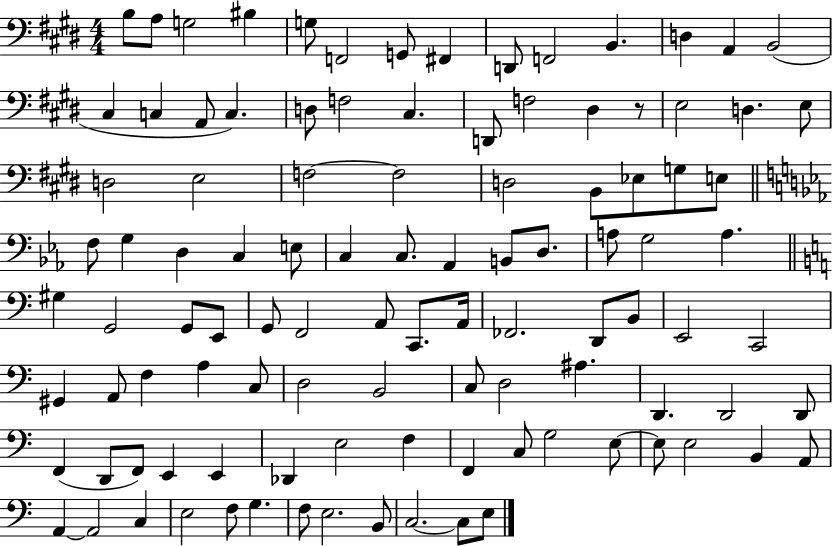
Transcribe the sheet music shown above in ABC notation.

X:1
T:
M:4/4
L:1/8
K:E clef=bass
B, A, =G,4 ^B,2 | =G, =F,,4 =G,, ^F,,2 | =D,, =F,,4 B,,3 | =D,2 A,,2 (B,,4 |
C,2 =C,2 A,, =C,3) | =D, =F,4 C,3 | =D,, =F,4 ^D,2 z | E,4 =D,3 E, |
=D,4 E,4 | =F,4- =F,4 | =D,4 B,, _E, =G, =E, ||
K:Eb clef=bass
F, G,2 D,2 C,2 =E, | C,2 C,3/2 A,,2 =B,, D,3/2 | =A, G,4 =A,3 ||
K:C clef=bass
^G,2 =G,,4 =G,, E,, | G,, F,,4 A,, C,,3/2 A,,/2 | _F,,6 D,, B,, | E,,4 C,,4 |
^G,,2 A,, F,2 A,2 C, | D,4 B,,4 | C, D,4 ^A,3 | D,,3 D,,4 D,, |
(F,,2 D,, F,,) E,,2 E,,2 | _D,,2 E,4 F,2 | F,,2 C, G,4 E,- | E, E,4 B,,2 A,, |
A,,2- A,,4 C,2 | E,4 F, G,3 | F, E,6 B,, | C,6- C, E, |]